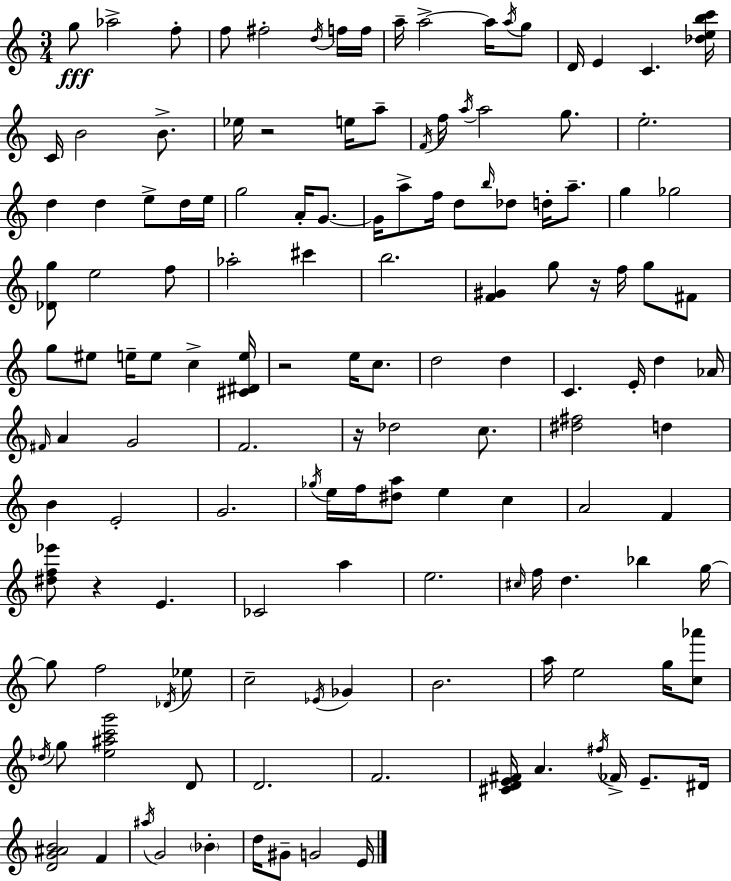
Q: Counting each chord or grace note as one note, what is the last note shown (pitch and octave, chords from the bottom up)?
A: E4